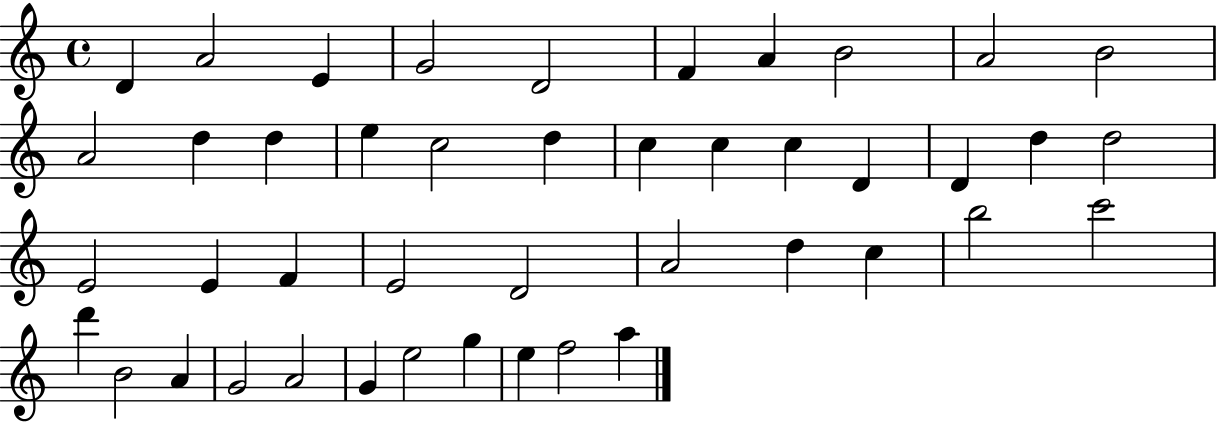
{
  \clef treble
  \time 4/4
  \defaultTimeSignature
  \key c \major
  d'4 a'2 e'4 | g'2 d'2 | f'4 a'4 b'2 | a'2 b'2 | \break a'2 d''4 d''4 | e''4 c''2 d''4 | c''4 c''4 c''4 d'4 | d'4 d''4 d''2 | \break e'2 e'4 f'4 | e'2 d'2 | a'2 d''4 c''4 | b''2 c'''2 | \break d'''4 b'2 a'4 | g'2 a'2 | g'4 e''2 g''4 | e''4 f''2 a''4 | \break \bar "|."
}